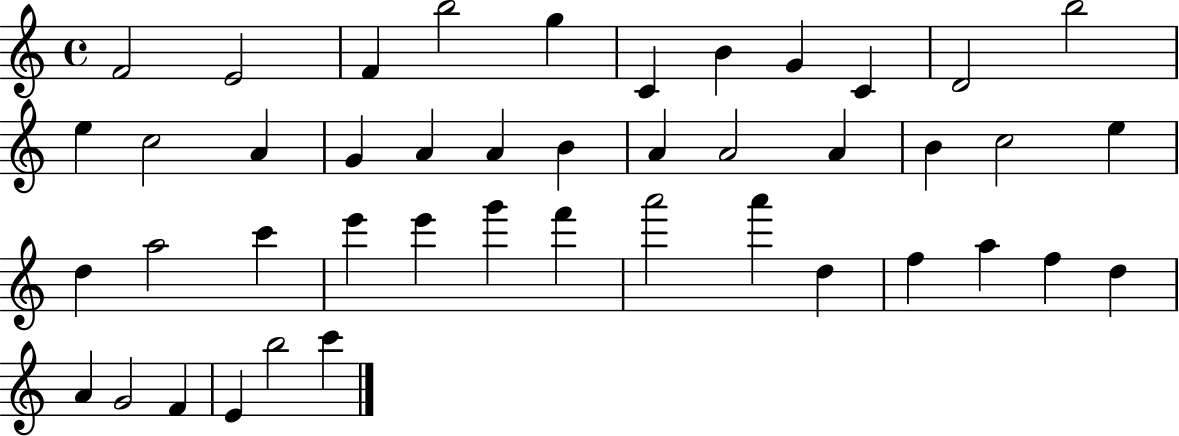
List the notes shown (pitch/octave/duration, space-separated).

F4/h E4/h F4/q B5/h G5/q C4/q B4/q G4/q C4/q D4/h B5/h E5/q C5/h A4/q G4/q A4/q A4/q B4/q A4/q A4/h A4/q B4/q C5/h E5/q D5/q A5/h C6/q E6/q E6/q G6/q F6/q A6/h A6/q D5/q F5/q A5/q F5/q D5/q A4/q G4/h F4/q E4/q B5/h C6/q